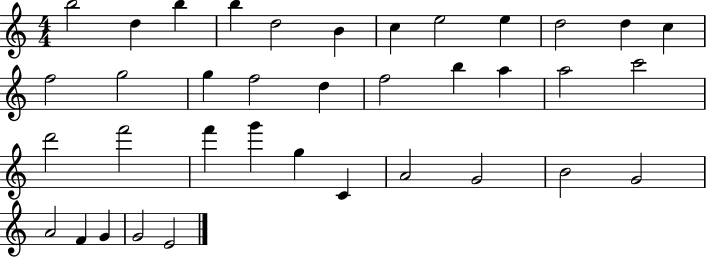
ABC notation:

X:1
T:
M:4/4
L:1/8
K:C
b4 d2 b2 | b2 d4 B2 | c2 e4 e2 | d4 d2 c2 |
f4 g4 | g2 f4 d2 | f4 b2 a2 | a4 c'4 |
d'4 f'4 | f'2 g'2 g2 C2 | A4 G4 | B4 G4 |
A4 F2 G2 | G4 E4 |]